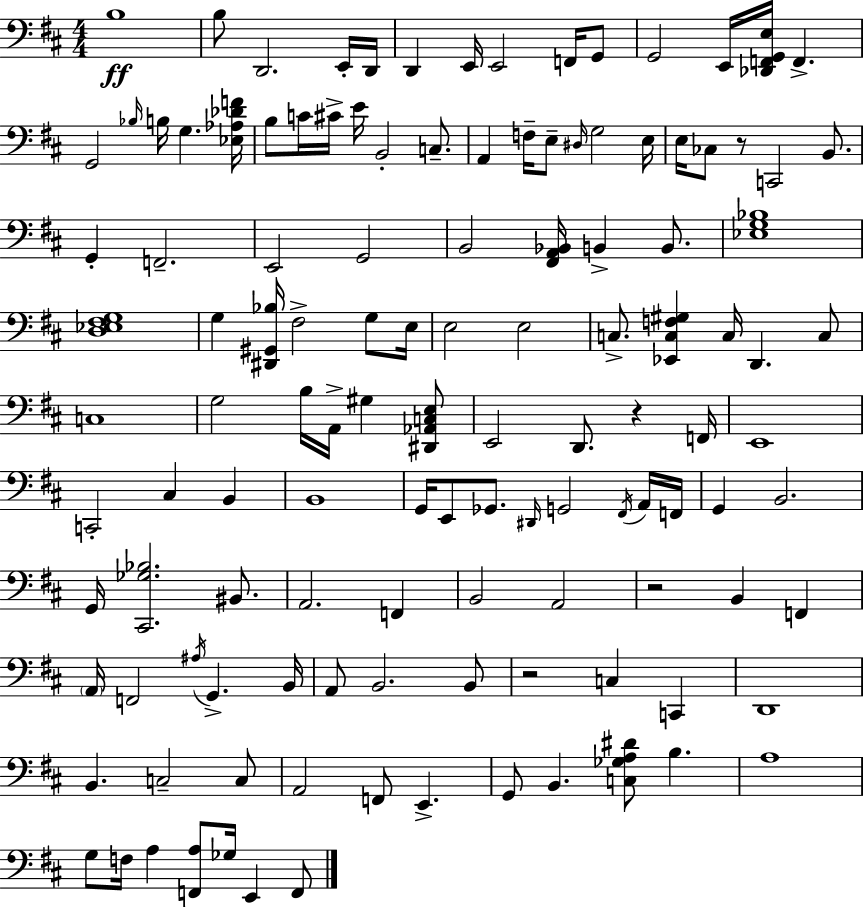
X:1
T:
M:4/4
L:1/8
K:D clef=bass
!ff!B,8 | B, D,,6 .E,,/2 D,,/2 | D,,2 E,,/2 E,,4 =F,,/2 G,, | G,,4 E,,/2 [_D,,=F,,G,,E,]/2 !accent!=F,,3 |
G,,4 {_B,/2} =B,/2 G,3 [_E,_A,_D=F]/2 | B, =C/2 !accent!^C/2 E/2 .B,,4 !tenuto!=C,3/2 | A,,2 !tenuto!=F,/2 !tenuto!E, {^D,/2} G,4 E,/2 | E,/2 _C, z =C,,4 B,,3/2 |
.G,,2 !tenuto!=F,,6 | E,,4 G,,4 | B,,4 [F,,A,,_B,,]/2 !accent!=B,,2 =B,,3/2 | [_E,G,_B,]8 |
[D,_E,F,G,]8 | G,2 [^D,,^G,,_B,]/2 !accent!F,4 =G, E,/2 | E,4 E,4 | !accent!=C,3/2 [_E,,=C,=F,^G,]2 =C,/2 D,,3 =C, |
=C,8 | G,4 B,/2 !accent!A,,/2 ^G,2 [^D,,_A,,=C,E,] | E,,4 D,,3/2 z2 =F,,/2 | E,,8 |
.=C,,4 ^C,2 B,,2 | B,,8 | G,,/2 E,, _G,,3/2 {^D,,/2} =G,,4 {/F,,/2} A,,/2 =F,,/2 | G,,2 B,,6 |
G,,/2 [C,,_G,_B,]6 ^B,,3/2 | A,,6 =F,,2 | B,,4 A,,4 | z4 B,,2 =F,,2 |
A,,/2 =F,,4 {/^A,/2} !accent!G,,3 B,,/2 | A,, B,,6 B,, | z4 =C,2 =C,,2 | D,,8 |
B,,3 !tenuto!=C,4 =C, | A,,4 =F,, !accent!E,,3 | G,, B,,3 [=C,_G,A,^D] B,3 | A,8 |
G, =F,/2 A,2 [=F,,A,] _G,/2 E,,2 =F,, |]